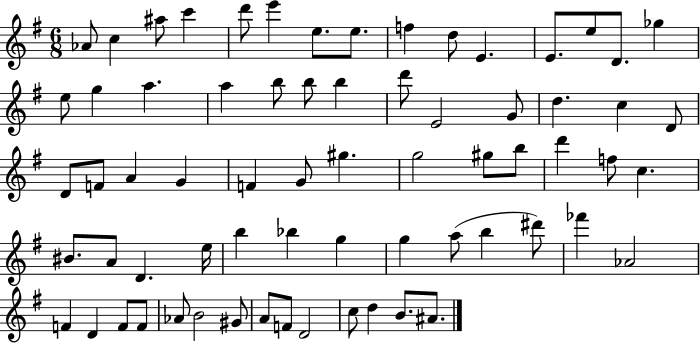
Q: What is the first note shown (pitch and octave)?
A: Ab4